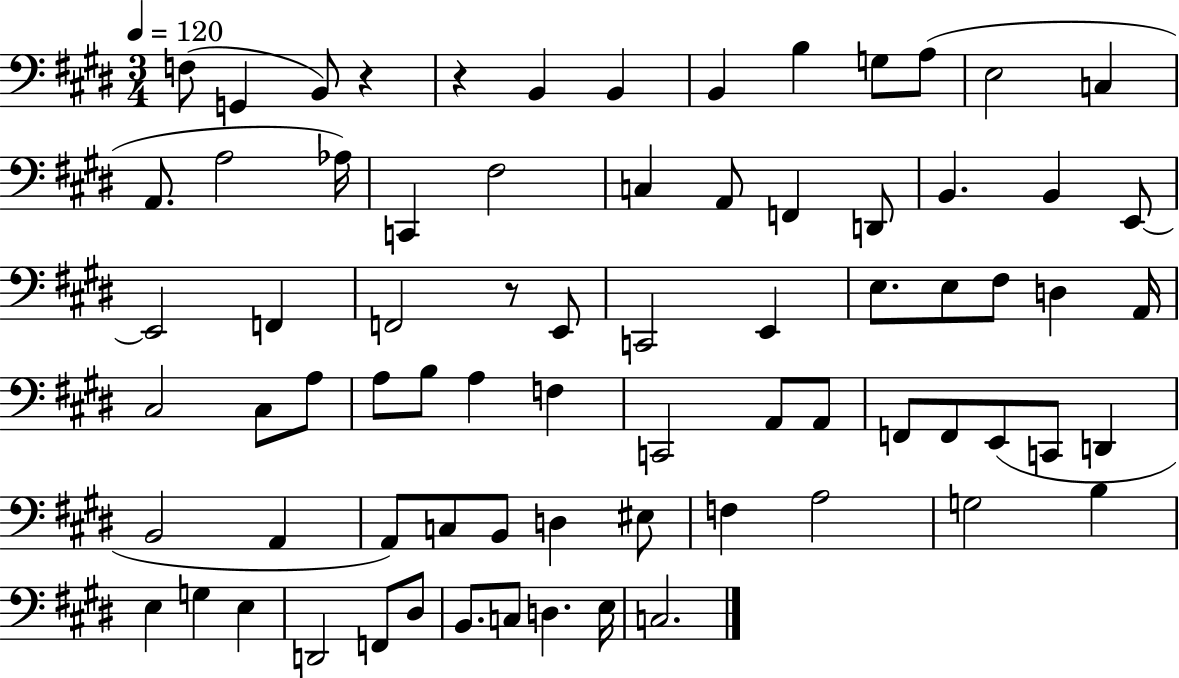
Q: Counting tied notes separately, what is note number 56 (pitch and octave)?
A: E#3